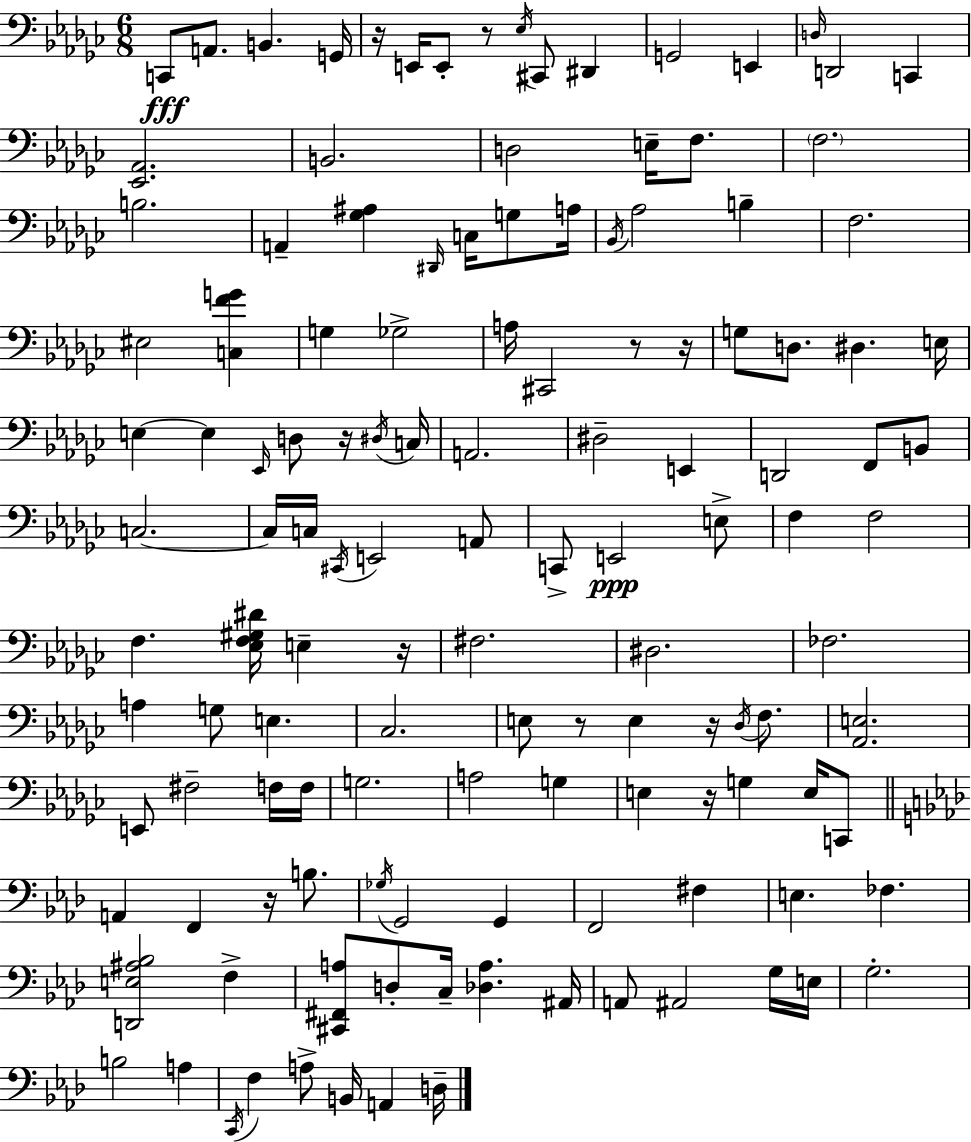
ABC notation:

X:1
T:
M:6/8
L:1/8
K:Ebm clef=bass
!fff!=C,, =A,,3/2 =B,,3 =G,,/2 | z/2 =E,,/2 .=E,, z {/_E,/2} ^C,, ^D,,2 | =G,,4 =E,,2 | {=D,/2} =D,,4 =C,,2 |
[E,,A,,]6 | =B,,6 | =D,4 !tenuto!=E,/2 F,3/2 | F,6 |
=B,6 | !tenuto!=A,,2 [G,^A,]2 {^D,,/2} =C,/2 =G, =A,/2 | {/B,,/2} A,4 !tenuto!=B,2 | F,6 |
^E,4 [=C,F=G]2 | =G,2 !accent!_G,4 | =A,/2 ^C,,4 z z/2 | =G, =D,3/2 ^D,3 =E,/2 |
=E,2- =E,2 {_E,,/2} =D, z/2 {/^D,/2} =C,/2 | =A,,6 | !tenuto!^D,4 =E,,2 | =D,,4 F,, =B,, |
=C,6- | =C,/2 =C,/2 {/^C,,/2} =E,,4 =A,, | !accent!=C,, !ppp!=E,,4 !accent!=E, | F,2 F,4 |
F,3 [E,F,^G,^D]/2 !tenuto!=E,2 z/2 | ^F,6 | ^D,6 | _F,6 |
=A,2 =G, =E,3 | C,6 | =E, z =E,2 z/2 {/D,/2} F,3/2 | [A,,=E,]6 |
=E,, !tenuto!^F,4 =F,/2 =F,/2 | =G,6 | =A,4 =G,2 | =E,2 z/2 =G,2 =E,/2 =C,, ||
K:Ab clef=bass
=A,,2 F,,2 z/2 =B,3/2 | {/_G,/2} =G,,4 =G,,2 | F,,4 ^F,2 | =E,3 _F,3 |
[=D,,=E,^A,B,]4 !accent!F,2 | [^C,,^F,,=A,] .=D, !tenuto!=C,/2 [_D,=A,]3 ^A,,/2 | =A,, ^A,,4 G,/2 =E,/2 | .G,6 |
=B,4 =A,2 | {/C,,/2} F,2 !accent!=A, =B,,/2 =A,,2 !tenuto!=D,/2 |]